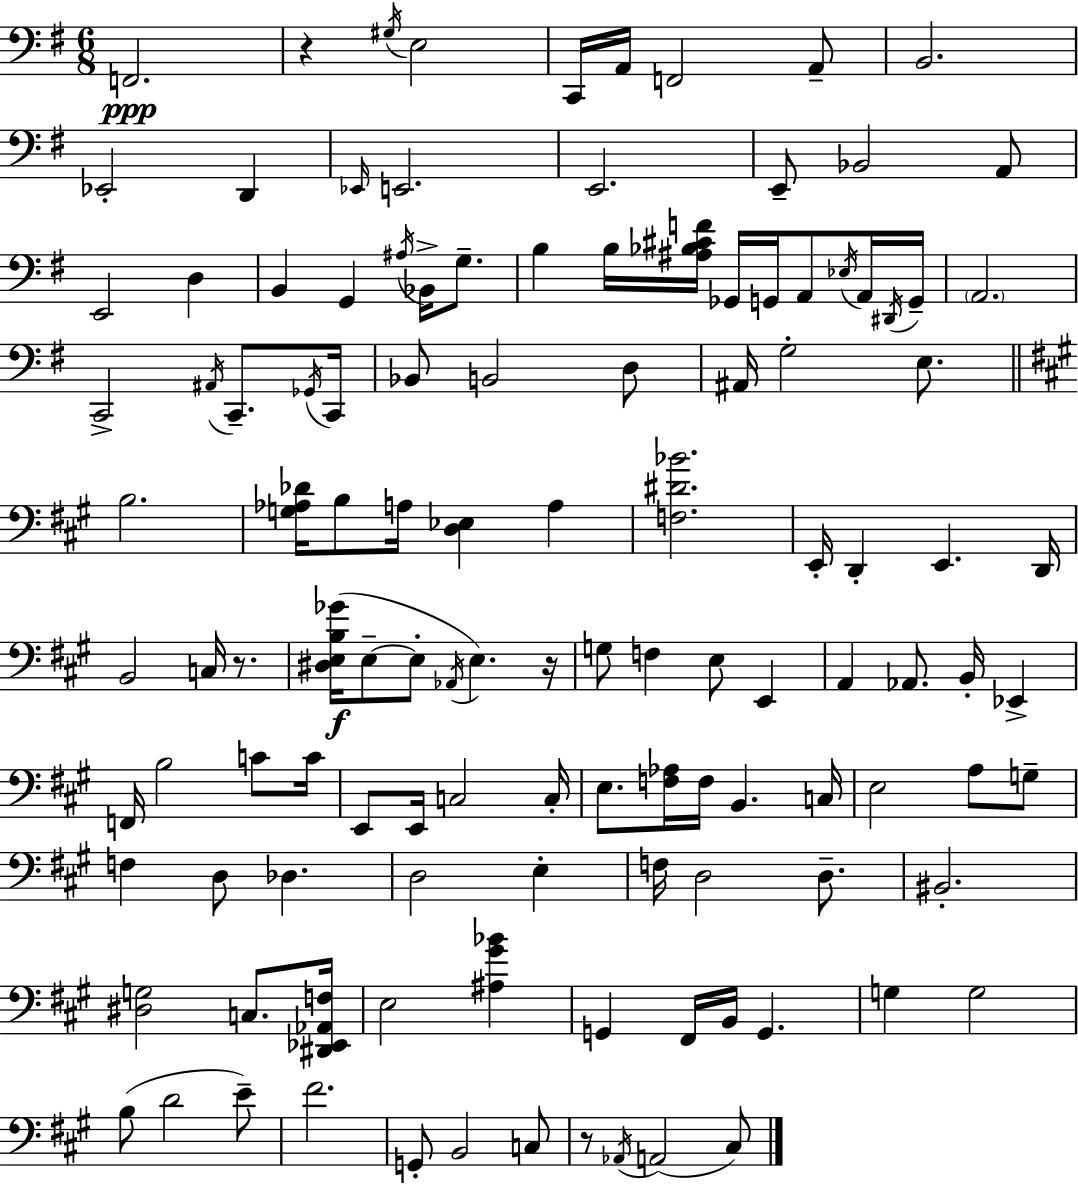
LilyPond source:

{
  \clef bass
  \numericTimeSignature
  \time 6/8
  \key g \major
  f,2.\ppp | r4 \acciaccatura { gis16 } e2 | c,16 a,16 f,2 a,8-- | b,2. | \break ees,2-. d,4 | \grace { ees,16 } e,2. | e,2. | e,8-- bes,2 a,8 | \break e,2 d4 | b,4 g,4 \acciaccatura { ais16 } bes,16-> g8.-- | b4 b16 <ais bes cis' f'>16 ges,16 g,16 a,8 \acciaccatura { ees16 } a,16 \acciaccatura { dis,16 } g,16-- | \parenthesize a,2. | \break c,2-> \acciaccatura { ais,16 } c,8.-- \acciaccatura { ges,16 } c,16 | bes,8 b,2 d8 | ais,16 g2-. e8. | \bar "||" \break \key a \major b2. | <g aes des'>16 b8 a16 <d ees>4 a4 | <f dis' bes'>2. | e,16-. d,4-. e,4. d,16 | \break b,2 c16 r8. | <dis e b ges'>16(\f e8--~ e8-. \acciaccatura { aes,16 } e4.) r16 | g8 f4 e8 e,4 | a,4 aes,8. b,16-. ees,4-> | \break f,16 b2 c'8 c'16 | e,8 e,16 c2 c16-. | e8. <f aes>16 f16 b,4. c16 | e2 a8 g8-- | \break f4 d8 des4. | d2 e4-. | f16 d2 d8.-- | bis,2.-. | \break <dis g>2 c8. <dis, ees, aes, f>16 | e2 <ais gis' bes'>4 | g,4 fis,16 b,16 g,4. | g4 g2 | \break b8( d'2 e'8--) | fis'2. | g,8-. b,2 c8 | r8 \acciaccatura { aes,16 }( a,2 cis8) | \break \bar "|."
}